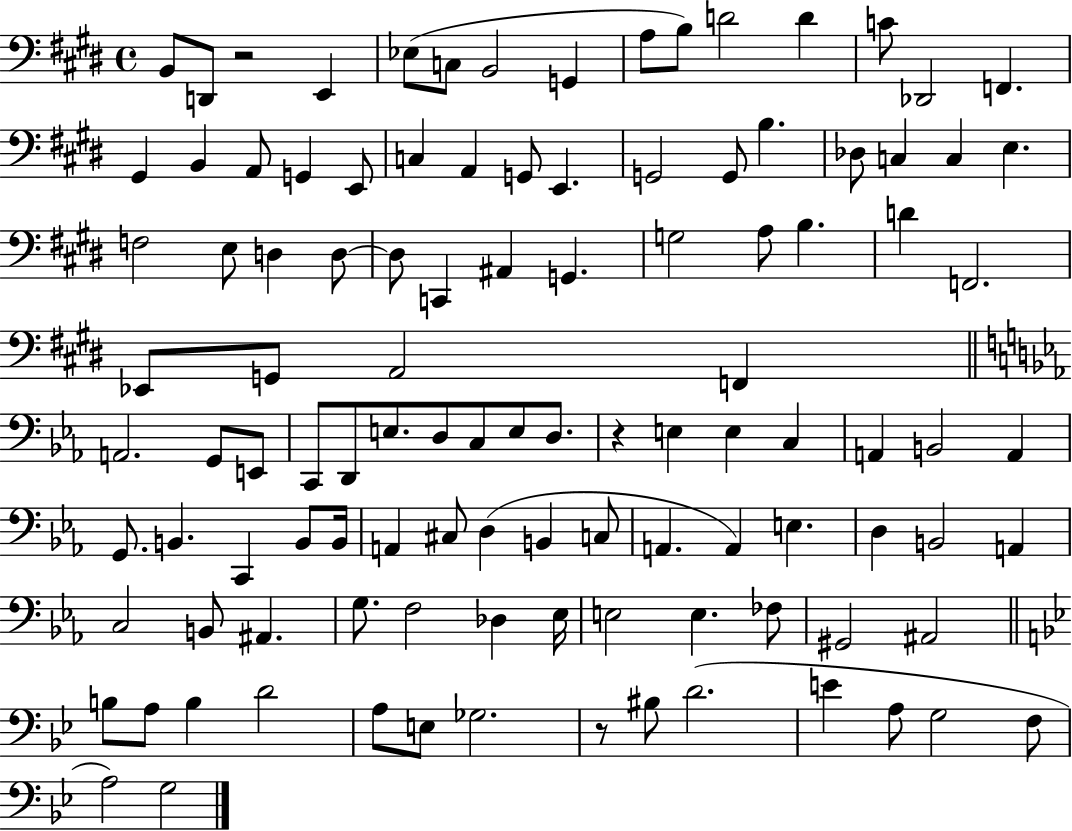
B2/e D2/e R/h E2/q Eb3/e C3/e B2/h G2/q A3/e B3/e D4/h D4/q C4/e Db2/h F2/q. G#2/q B2/q A2/e G2/q E2/e C3/q A2/q G2/e E2/q. G2/h G2/e B3/q. Db3/e C3/q C3/q E3/q. F3/h E3/e D3/q D3/e D3/e C2/q A#2/q G2/q. G3/h A3/e B3/q. D4/q F2/h. Eb2/e G2/e A2/h F2/q A2/h. G2/e E2/e C2/e D2/e E3/e. D3/e C3/e E3/e D3/e. R/q E3/q E3/q C3/q A2/q B2/h A2/q G2/e. B2/q. C2/q B2/e B2/s A2/q C#3/e D3/q B2/q C3/e A2/q. A2/q E3/q. D3/q B2/h A2/q C3/h B2/e A#2/q. G3/e. F3/h Db3/q Eb3/s E3/h E3/q. Fb3/e G#2/h A#2/h B3/e A3/e B3/q D4/h A3/e E3/e Gb3/h. R/e B#3/e D4/h. E4/q A3/e G3/h F3/e A3/h G3/h